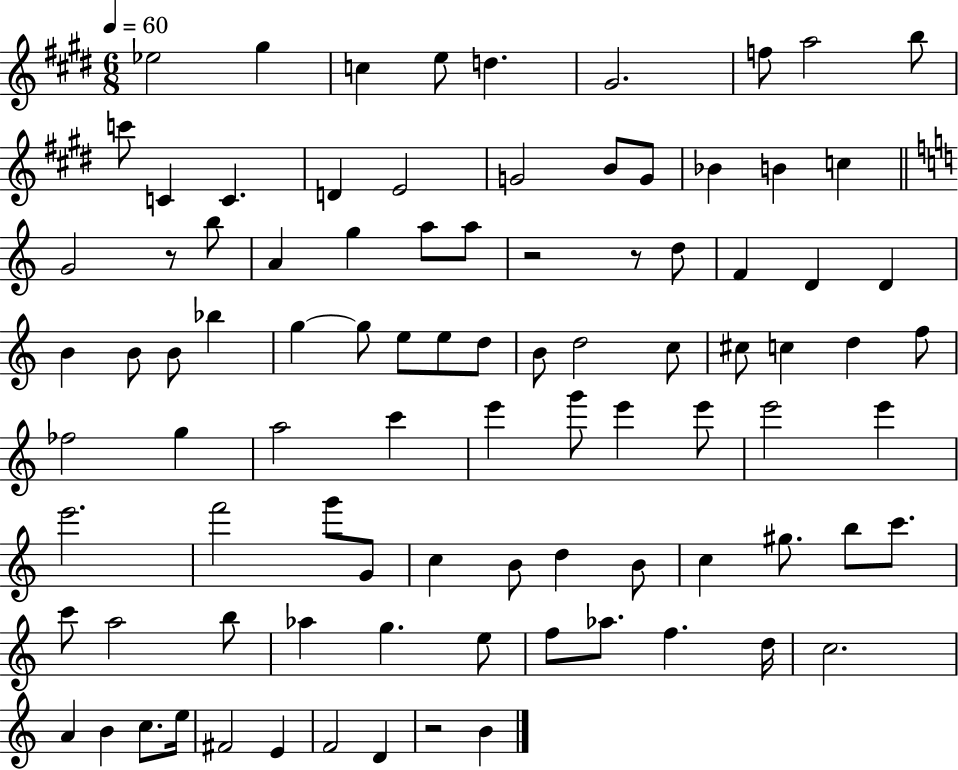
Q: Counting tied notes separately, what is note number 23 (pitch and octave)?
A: A4